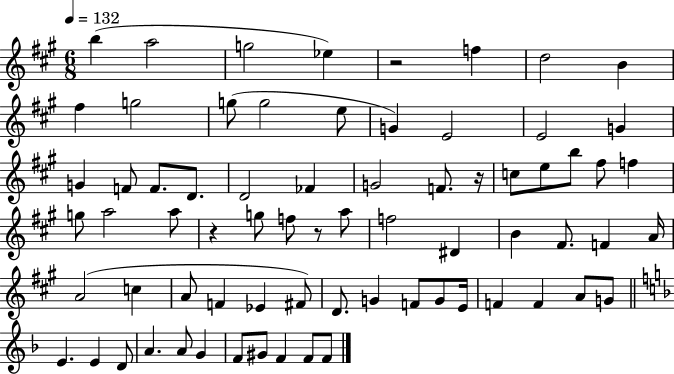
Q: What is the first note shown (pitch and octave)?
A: B5